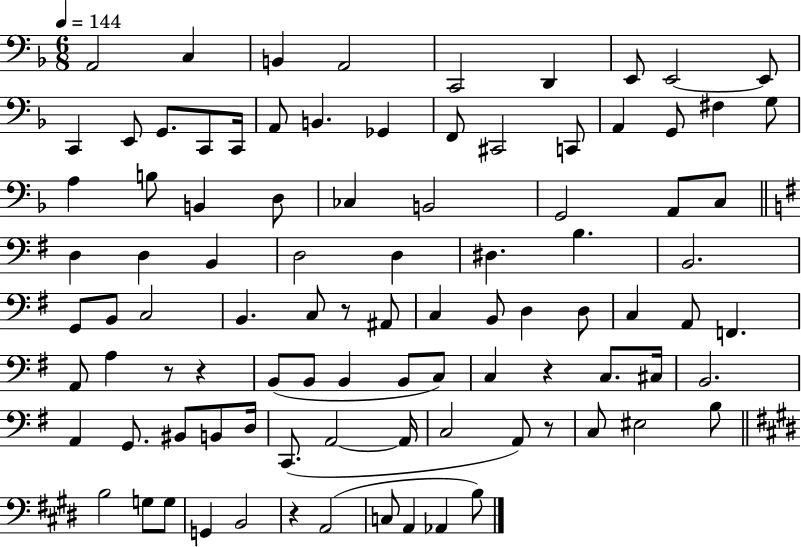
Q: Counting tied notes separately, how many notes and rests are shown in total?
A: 94